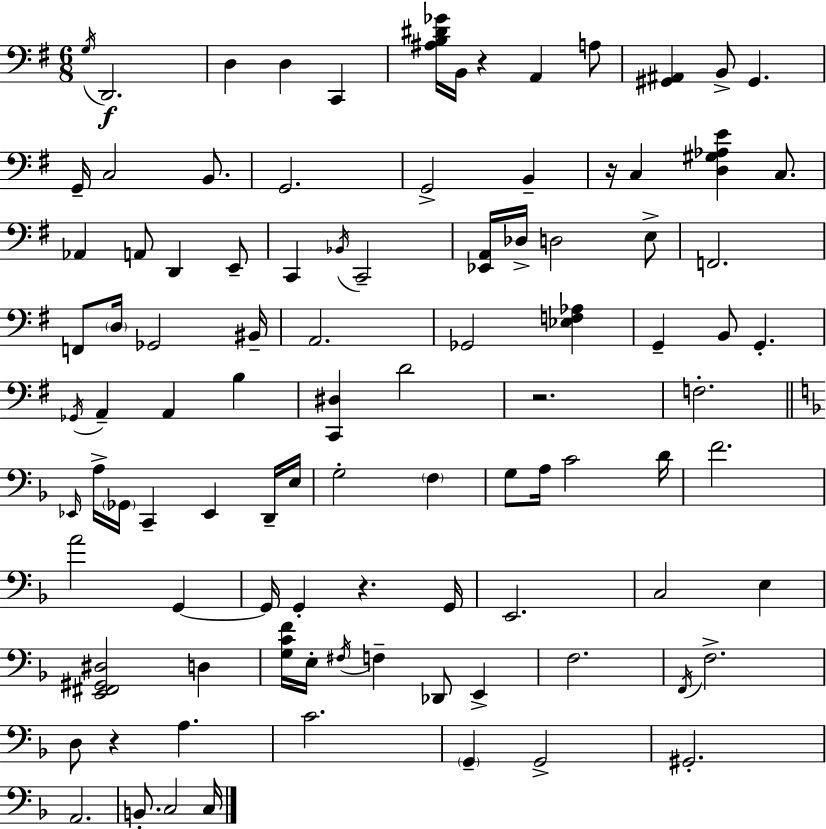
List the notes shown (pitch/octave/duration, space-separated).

{G3/s} D2/h. D3/q D3/q C2/q [A#3,B3,D#4,Gb4]/s B2/s R/q A2/q A3/e [G#2,A#2]/q B2/e G#2/q. G2/s C3/h B2/e. G2/h. G2/h B2/q R/s C3/q [D3,G#3,Ab3,E4]/q C3/e. Ab2/q A2/e D2/q E2/e C2/q {Bb2/s} C2/h [Eb2,A2]/s Db3/s D3/h E3/e F2/h. F2/e D3/s Gb2/h B#2/s A2/h. Gb2/h [Eb3,F3,Ab3]/q G2/q B2/e G2/q. {Gb2/s} A2/q A2/q B3/q [C2,D#3]/q D4/h R/h. F3/h. {Eb2/s} A3/s Gb2/s C2/q Eb2/q D2/s E3/s G3/h F3/q G3/e A3/s C4/h D4/s F4/h. A4/h G2/q G2/s G2/q R/q. G2/s E2/h. C3/h E3/q [E2,F#2,G#2,D#3]/h D3/q [G3,C4,F4]/s E3/s {F#3/s} F3/q Db2/e E2/q F3/h. {F2/s} F3/h. D3/e R/q A3/q. C4/h. G2/q G2/h G#2/h. A2/h. B2/e. C3/h C3/s